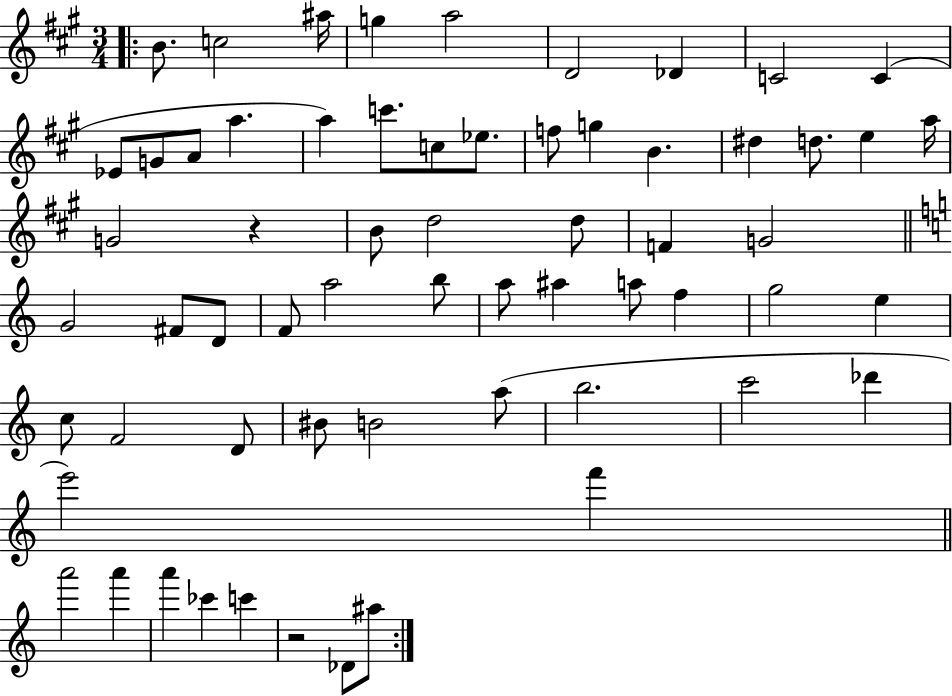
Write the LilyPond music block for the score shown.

{
  \clef treble
  \numericTimeSignature
  \time 3/4
  \key a \major
  \repeat volta 2 { \bar ".|:" b'8. c''2 ais''16 | g''4 a''2 | d'2 des'4 | c'2 c'4( | \break ees'8 g'8 a'8 a''4. | a''4) c'''8. c''8 ees''8. | f''8 g''4 b'4. | dis''4 d''8. e''4 a''16 | \break g'2 r4 | b'8 d''2 d''8 | f'4 g'2 | \bar "||" \break \key a \minor g'2 fis'8 d'8 | f'8 a''2 b''8 | a''8 ais''4 a''8 f''4 | g''2 e''4 | \break c''8 f'2 d'8 | bis'8 b'2 a''8( | b''2. | c'''2 des'''4 | \break e'''2) f'''4 | \bar "||" \break \key c \major a'''2 a'''4 | a'''4 ces'''4 c'''4 | r2 des'8 ais''8 | }
}